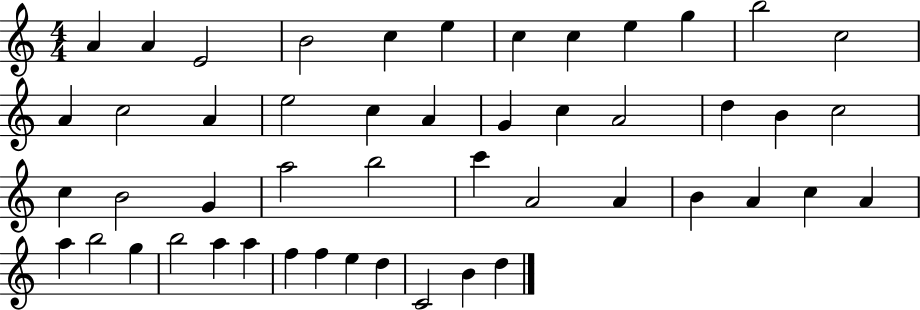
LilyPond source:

{
  \clef treble
  \numericTimeSignature
  \time 4/4
  \key c \major
  a'4 a'4 e'2 | b'2 c''4 e''4 | c''4 c''4 e''4 g''4 | b''2 c''2 | \break a'4 c''2 a'4 | e''2 c''4 a'4 | g'4 c''4 a'2 | d''4 b'4 c''2 | \break c''4 b'2 g'4 | a''2 b''2 | c'''4 a'2 a'4 | b'4 a'4 c''4 a'4 | \break a''4 b''2 g''4 | b''2 a''4 a''4 | f''4 f''4 e''4 d''4 | c'2 b'4 d''4 | \break \bar "|."
}